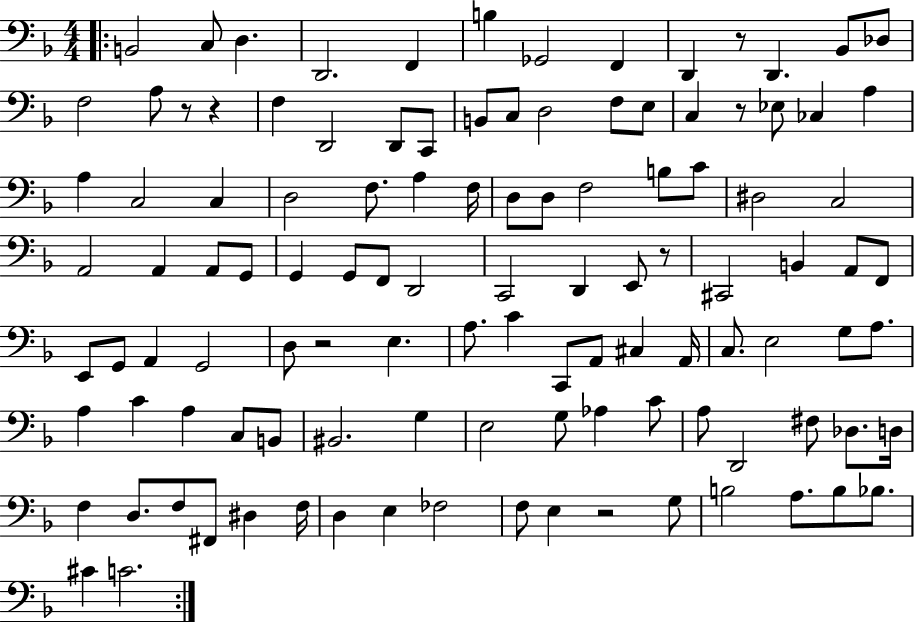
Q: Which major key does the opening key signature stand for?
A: F major